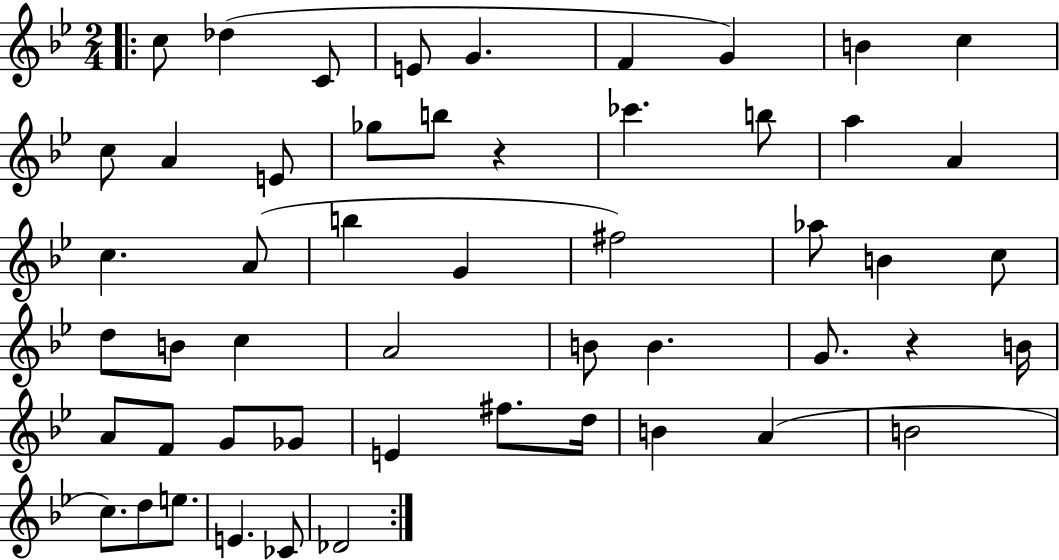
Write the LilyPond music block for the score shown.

{
  \clef treble
  \numericTimeSignature
  \time 2/4
  \key bes \major
  \repeat volta 2 { \bar ".|:" c''8 des''4( c'8 | e'8 g'4. | f'4 g'4) | b'4 c''4 | \break c''8 a'4 e'8 | ges''8 b''8 r4 | ces'''4. b''8 | a''4 a'4 | \break c''4. a'8( | b''4 g'4 | fis''2) | aes''8 b'4 c''8 | \break d''8 b'8 c''4 | a'2 | b'8 b'4. | g'8. r4 b'16 | \break a'8 f'8 g'8 ges'8 | e'4 fis''8. d''16 | b'4 a'4( | b'2 | \break c''8.) d''8 e''8. | e'4. ces'8 | des'2 | }
}